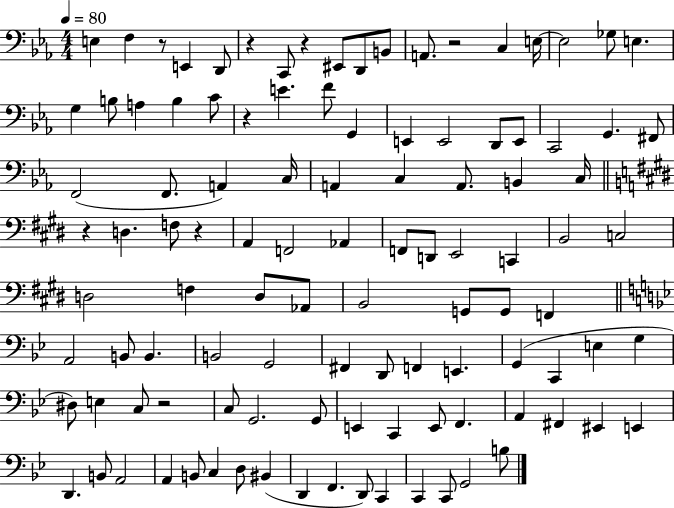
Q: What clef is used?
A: bass